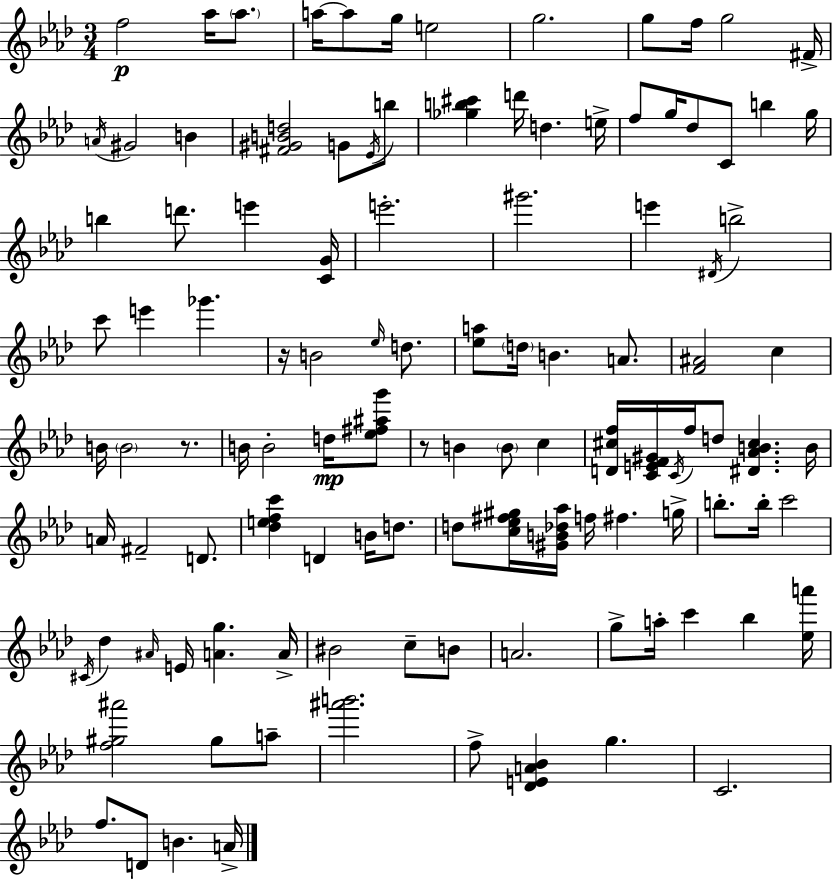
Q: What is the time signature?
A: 3/4